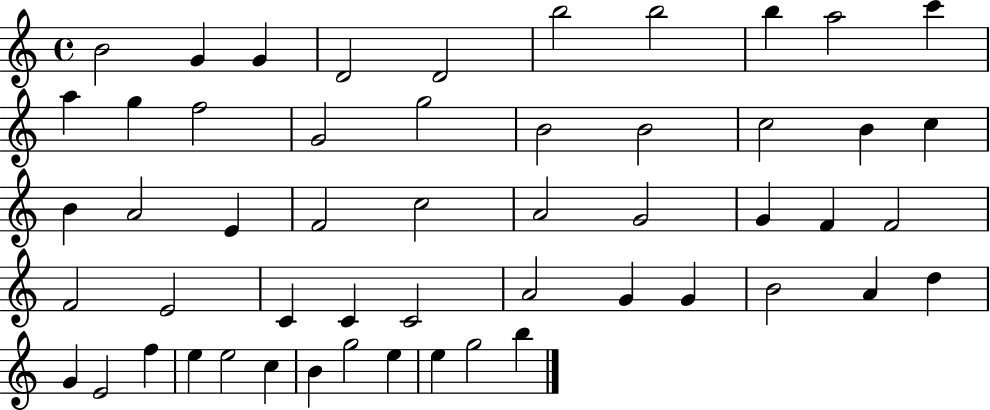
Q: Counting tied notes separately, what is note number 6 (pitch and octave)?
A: B5